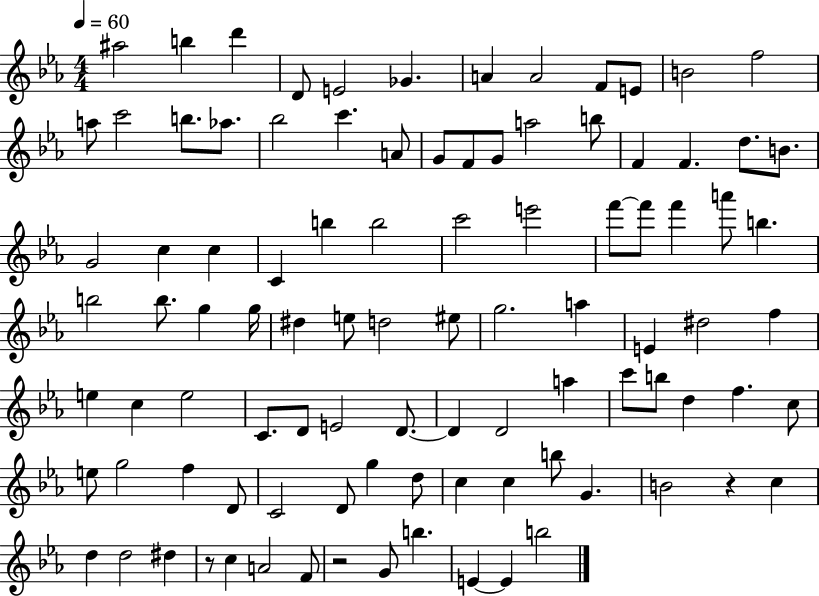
X:1
T:
M:4/4
L:1/8
Q:1/4=60
K:Eb
^a4 =b2 d'2 | D =E4 _G3 | =A2 =A4 F =E | =B4 f4 |
=a c'4 =b3/2 _a3/2 | b4 c'3 =A | G F G =a4 =b | F2 F3 d3/2 =B3/2 |
G4 c2 c2 | C2 =b2 =b4 | c'4 =e'4 | f'- f' f'2 =a' =b3 |
=b4 =b3/2 g2 g/2 | ^d2 =e =d4 ^e | g6 =a2 | =E2 ^d4 f2 |
=e2 c2 =e4 | C3/2 D =E4 D3/2- | D2 D4 =a2 | c' =b d2 f3 c |
=e g4 f2 D | C4 D g2 d | c2 c2 =b G3 | =B4 z2 c2 |
d2 d4 ^d2 | z c2 =A4 F | z4 G =b3 | =E2- =E2 =b4 |]